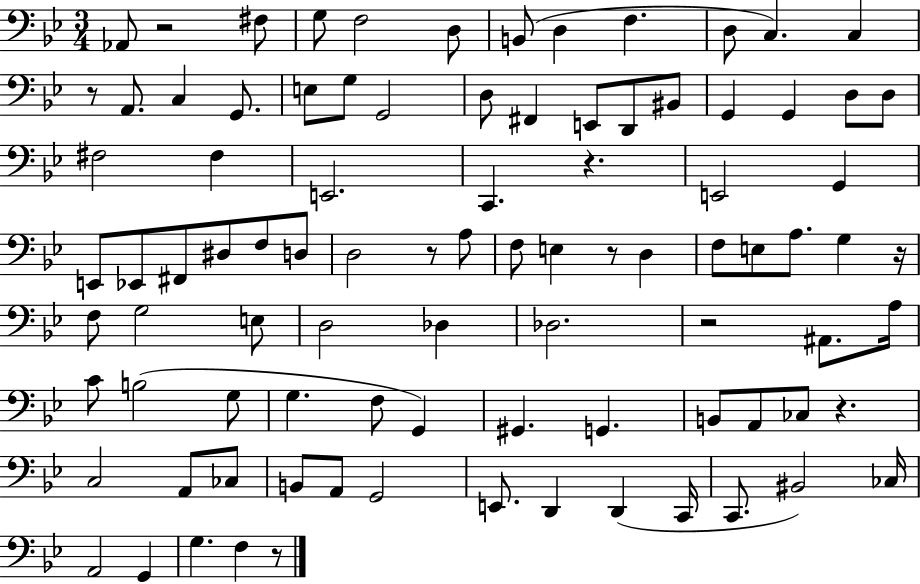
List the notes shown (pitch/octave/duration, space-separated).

Ab2/e R/h F#3/e G3/e F3/h D3/e B2/e D3/q F3/q. D3/e C3/q. C3/q R/e A2/e. C3/q G2/e. E3/e G3/e G2/h D3/e F#2/q E2/e D2/e B#2/e G2/q G2/q D3/e D3/e F#3/h F#3/q E2/h. C2/q. R/q. E2/h G2/q E2/e Eb2/e F#2/e D#3/e F3/e D3/e D3/h R/e A3/e F3/e E3/q R/e D3/q F3/e E3/e A3/e. G3/q R/s F3/e G3/h E3/e D3/h Db3/q Db3/h. R/h A#2/e. A3/s C4/e B3/h G3/e G3/q. F3/e G2/q G#2/q. G2/q. B2/e A2/e Cb3/e R/q. C3/h A2/e Cb3/e B2/e A2/e G2/h E2/e. D2/q D2/q C2/s C2/e. B#2/h Cb3/s A2/h G2/q G3/q. F3/q R/e